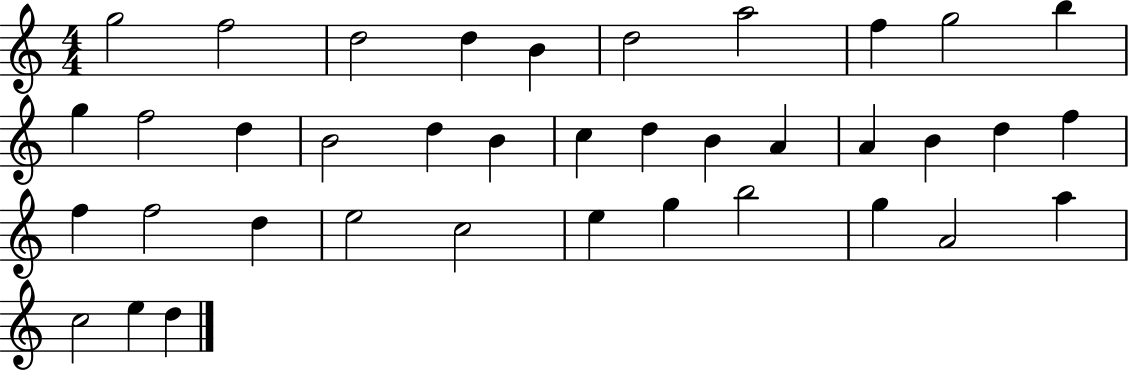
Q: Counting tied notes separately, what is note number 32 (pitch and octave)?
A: B5